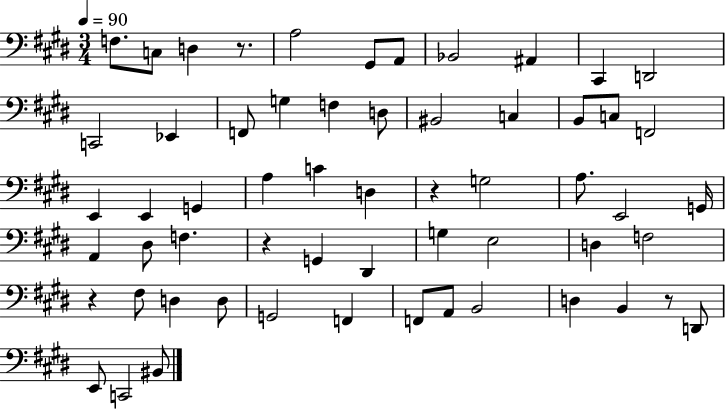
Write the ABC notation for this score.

X:1
T:
M:3/4
L:1/8
Q:1/4=90
K:E clef=bass
=F,3/2 =C, =D,2 z3/2 | A,4 G,, A,, | _B,,4 ^A,,2 | C,,2 =D,,4 |
=C,,4 _E,,2 | =F,, =G,2 =F,2 =D, | ^B,,4 =C,2 | B,, =C, =F,,4 |
E,,2 E,,2 =G,,2 | A,2 =C2 =D,2 | z2 =G,4 | A,3/2 E,,4 =G,,/2 |
A,,2 D, =F,3 | z2 =G,,2 D,,2 | =G,2 E,4 | =D,2 =F,4 |
z2 F, =D,2 =D, | =G,,4 =F,,2 | =F,, A,, B,,4 | =D,2 B,,2 z =D,, |
E,, =C,,4 ^B,, |]